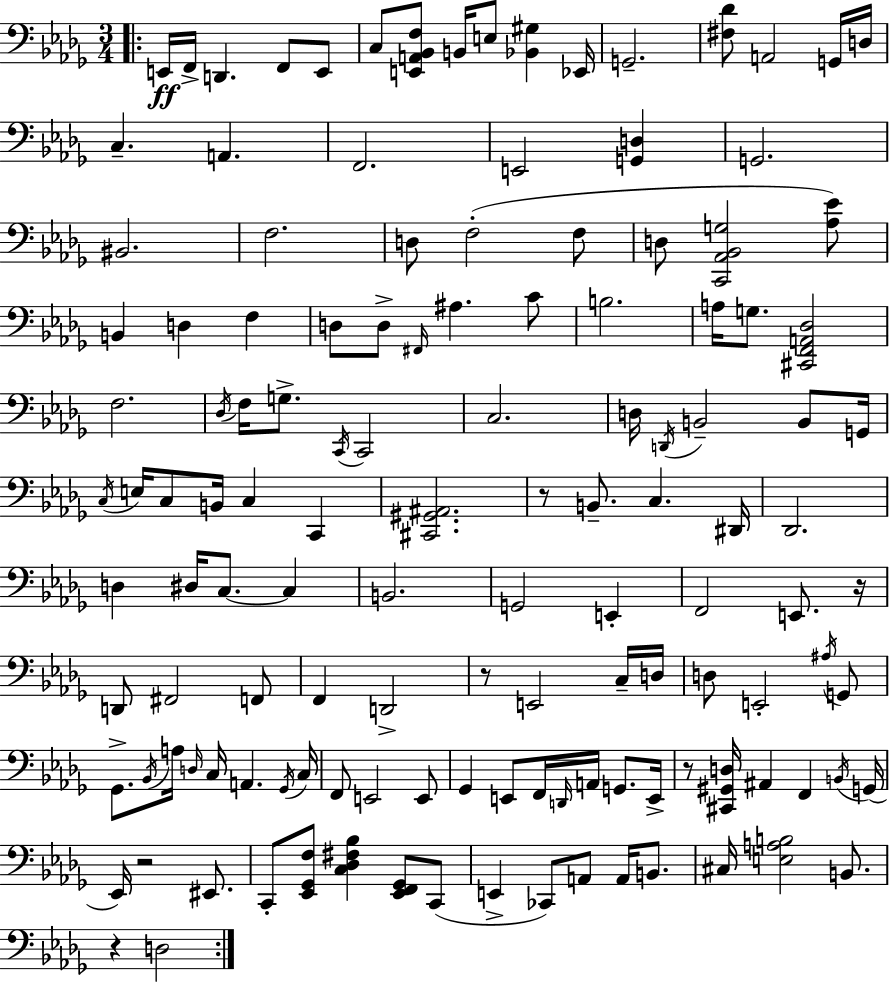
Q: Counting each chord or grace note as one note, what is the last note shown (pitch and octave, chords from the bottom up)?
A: D3